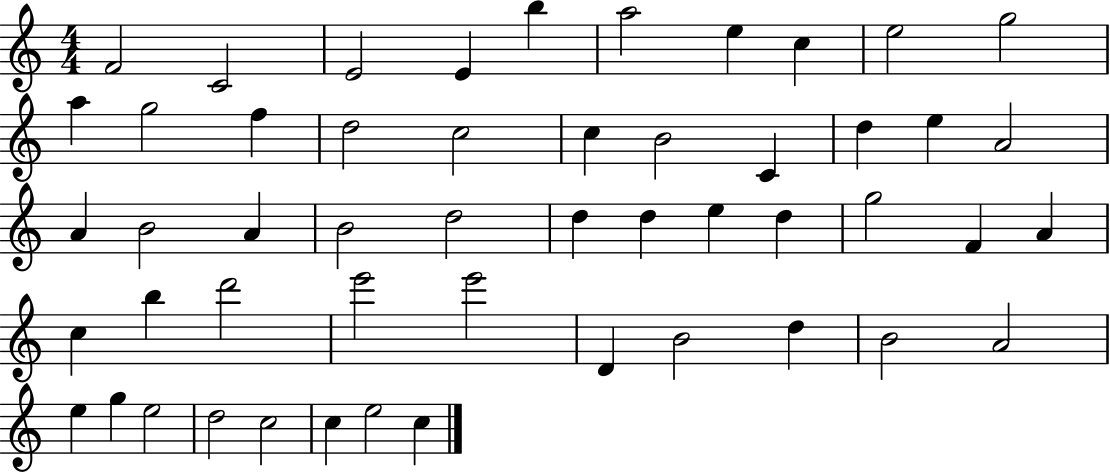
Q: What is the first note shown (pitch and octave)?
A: F4